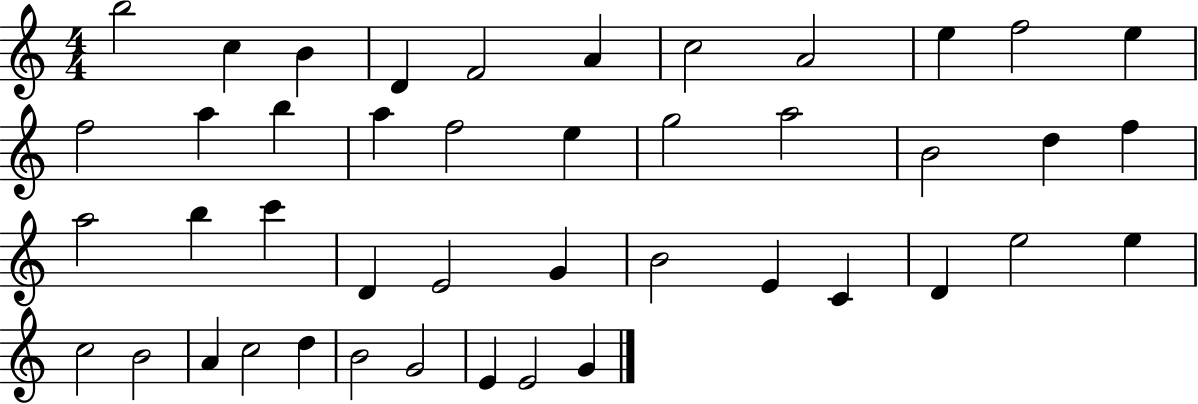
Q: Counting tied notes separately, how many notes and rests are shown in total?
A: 44